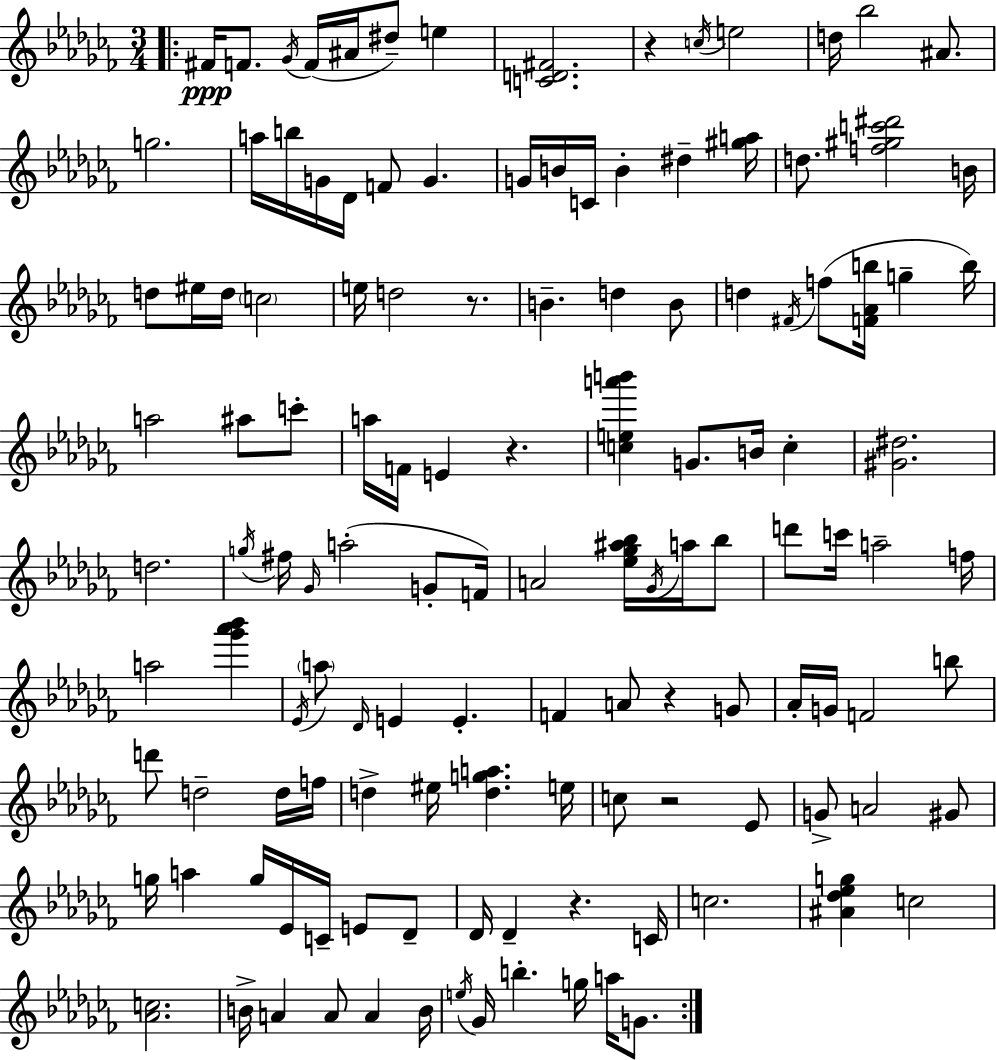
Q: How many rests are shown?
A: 6